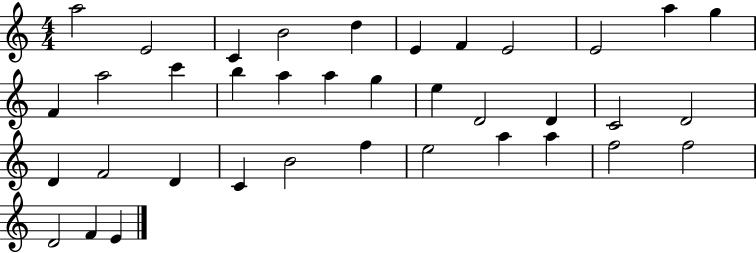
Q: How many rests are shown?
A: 0